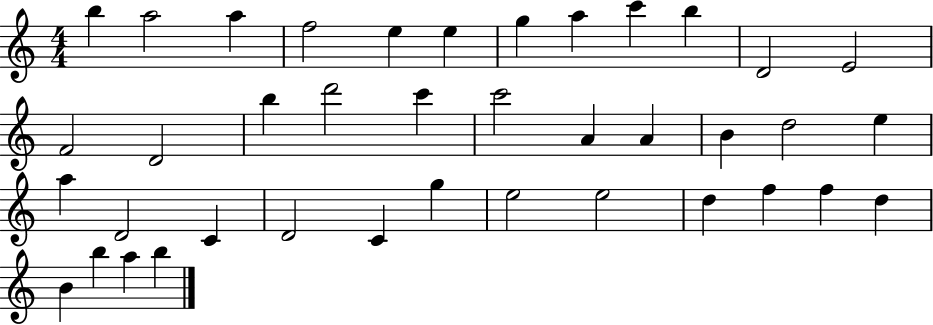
B5/q A5/h A5/q F5/h E5/q E5/q G5/q A5/q C6/q B5/q D4/h E4/h F4/h D4/h B5/q D6/h C6/q C6/h A4/q A4/q B4/q D5/h E5/q A5/q D4/h C4/q D4/h C4/q G5/q E5/h E5/h D5/q F5/q F5/q D5/q B4/q B5/q A5/q B5/q